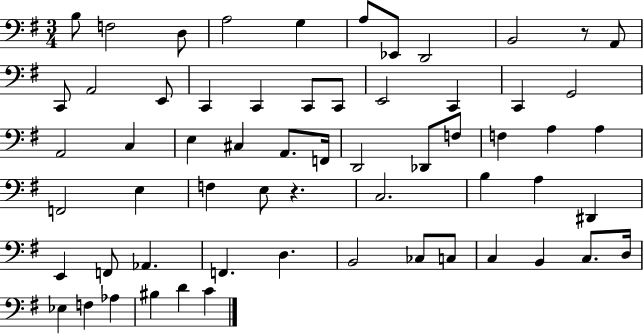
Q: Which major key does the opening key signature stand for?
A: G major